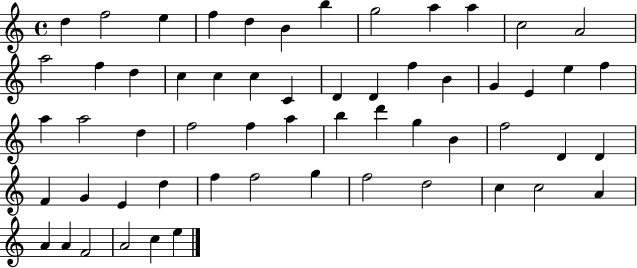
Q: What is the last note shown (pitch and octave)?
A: E5